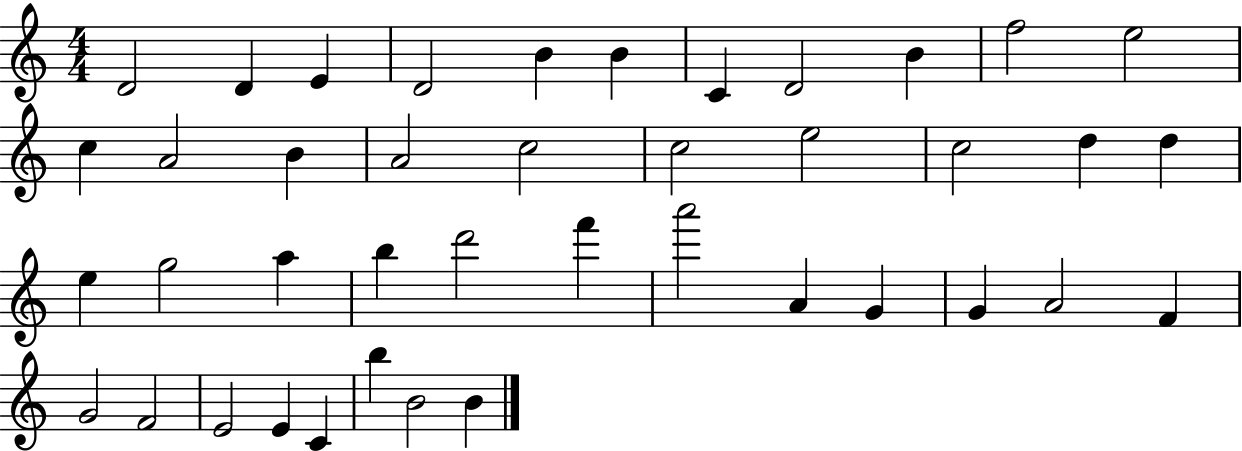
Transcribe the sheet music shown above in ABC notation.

X:1
T:
M:4/4
L:1/8
K:C
D4 D2 E2 | D4 B2 B2 | C2 D4 B2 | f4 e4 |
c2 A4 B2 | A4 c4 | c4 e4 | c4 d2 d2 |
e2 g4 a2 | b2 d'4 f'2 | a'4 A2 G2 | G2 A4 F2 |
G4 F4 | E4 E2 C2 | b2 B4 B2 |]